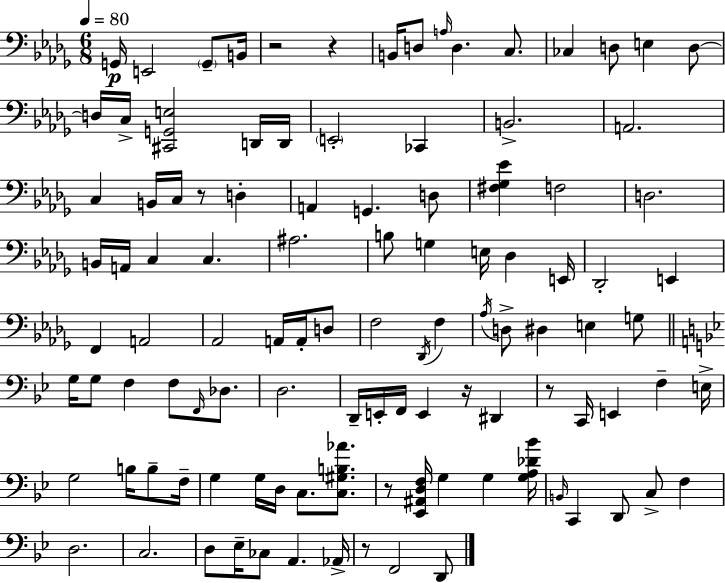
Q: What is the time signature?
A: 6/8